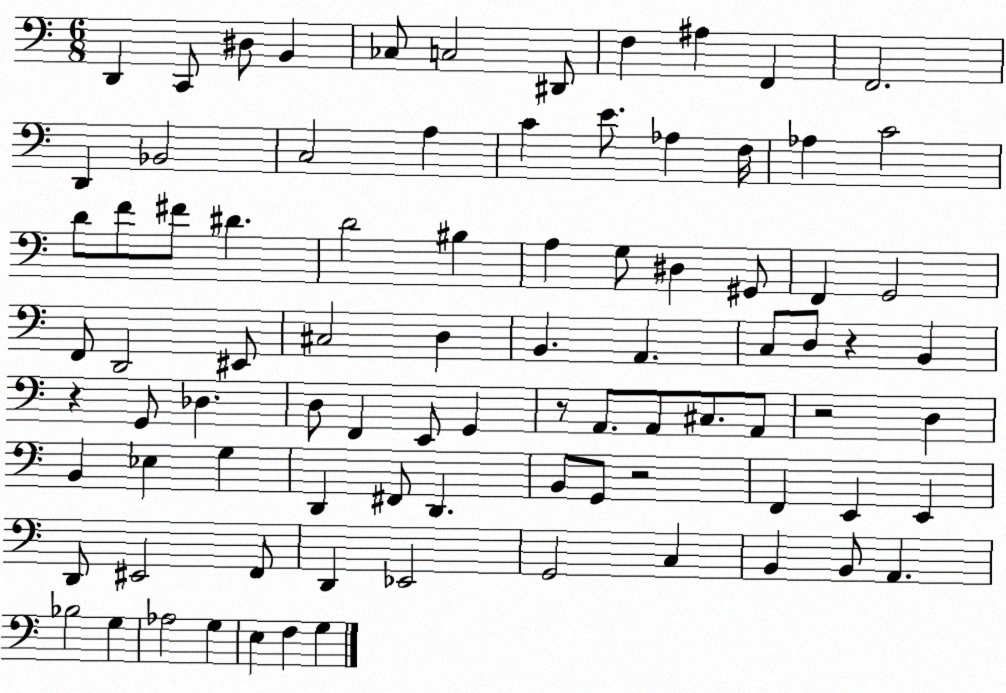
X:1
T:
M:6/8
L:1/8
K:C clef=bass
D,,2 C,, ^D, B,,2 | _C, =C,4 ^D,, | F,2 ^A,2 F,,2 | F,,6 |
D,,2 _B,,4 | C,4 A,2 | C2 E3/2 _A,2 F,/2 | _A,2 C4 |
D F ^F ^D3 | D4 ^B,2 | A,2 G, ^D,2 ^G,, | F,,2 G,,4 |
F,, D,,4 ^E,, | ^C,4 D,2 | B,,3 A,,3 | C, D, z2 B,,2 |
z2 G,, _D,3 | D, F,,2 E,, G,,2 | z A,,3/2 A,, ^C,3/2 A,, | z4 D,2 |
B,,2 _E,2 G,2 | D,,2 ^F,, D,,3 | B,, G,, z4 | F,,2 E,,2 E,,2 |
D,, ^E,,4 F,, | D,,2 _E,,4 | G,,4 C,2 | B,,2 B,, A,,3 |
_B,4 G,2 | _A,4 G,2 | E,2 F,2 G,2 |]